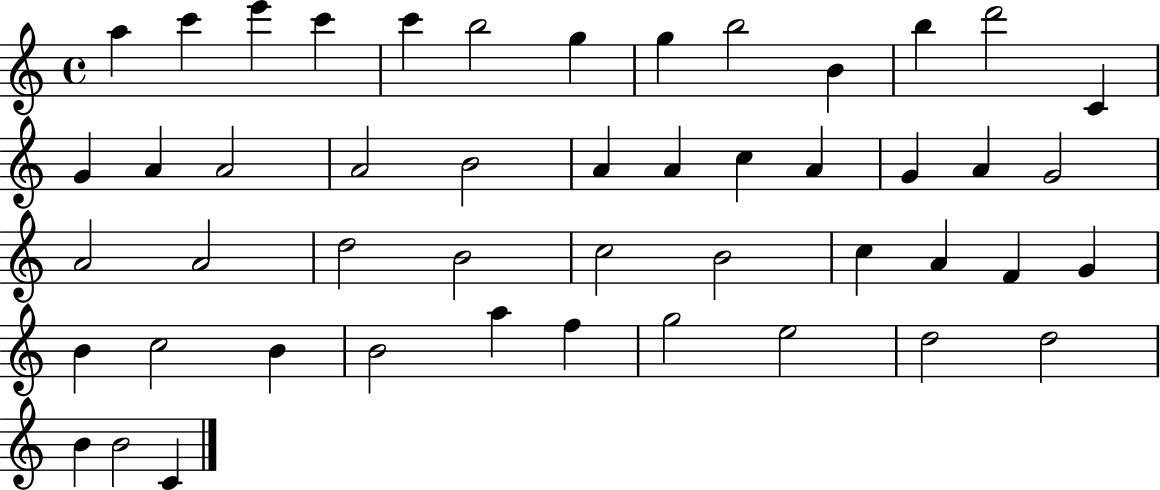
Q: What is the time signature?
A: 4/4